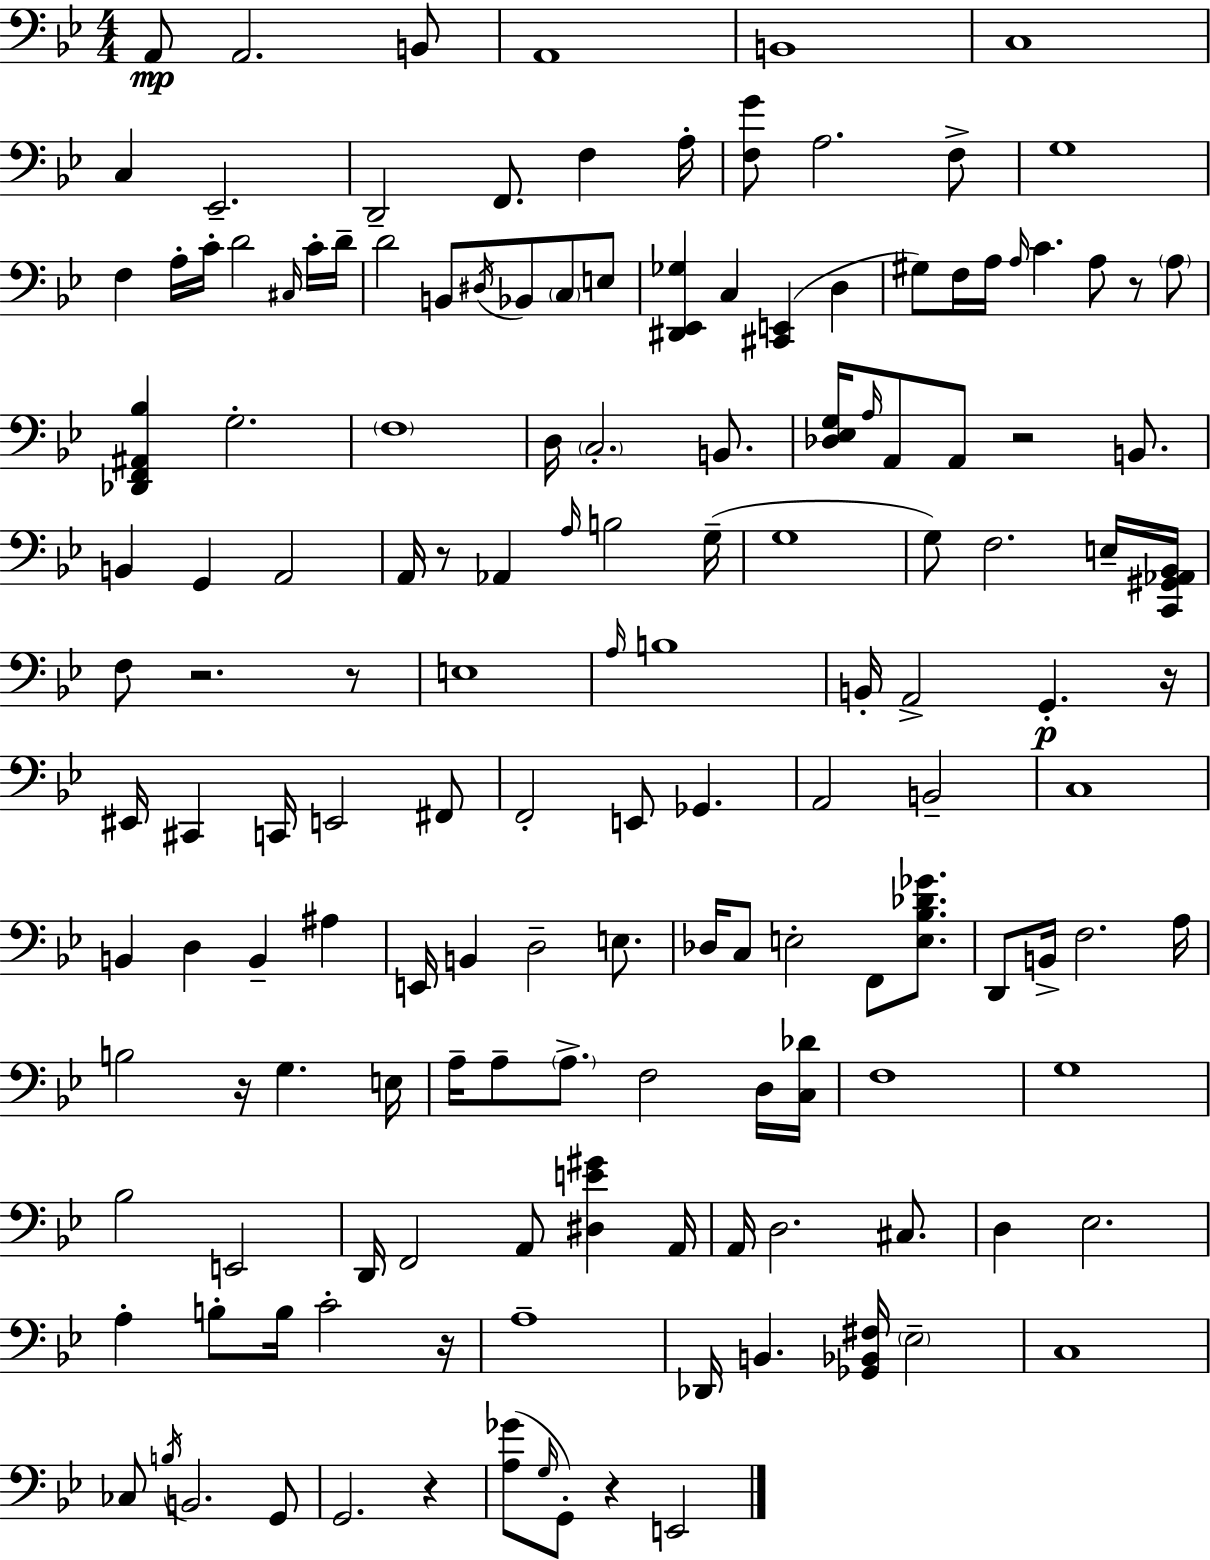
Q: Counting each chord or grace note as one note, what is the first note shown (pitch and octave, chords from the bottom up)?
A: A2